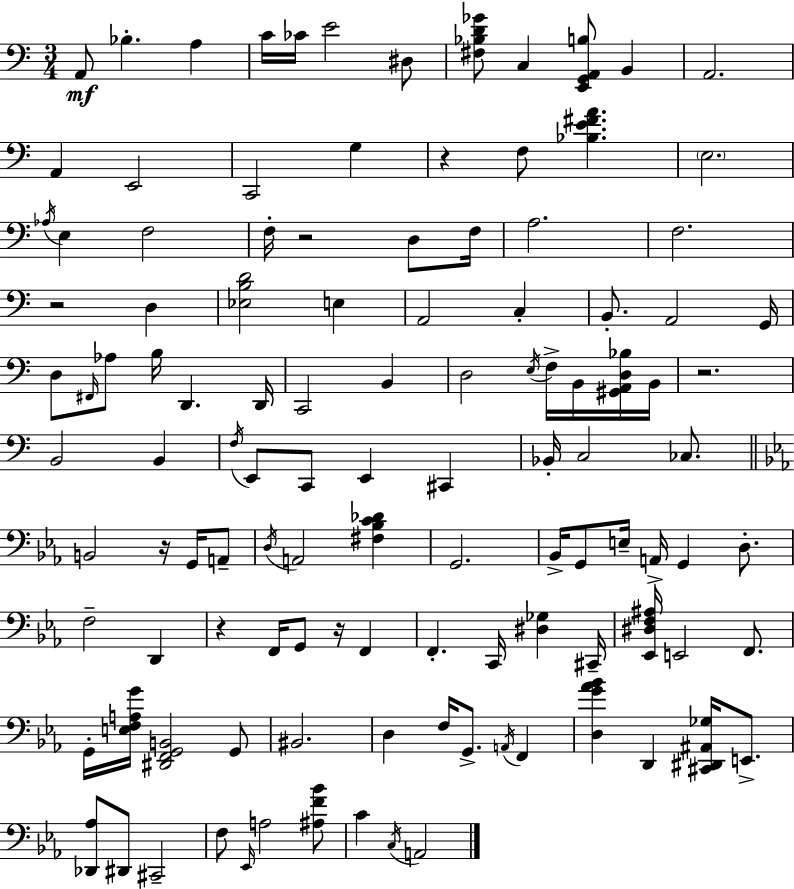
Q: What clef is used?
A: bass